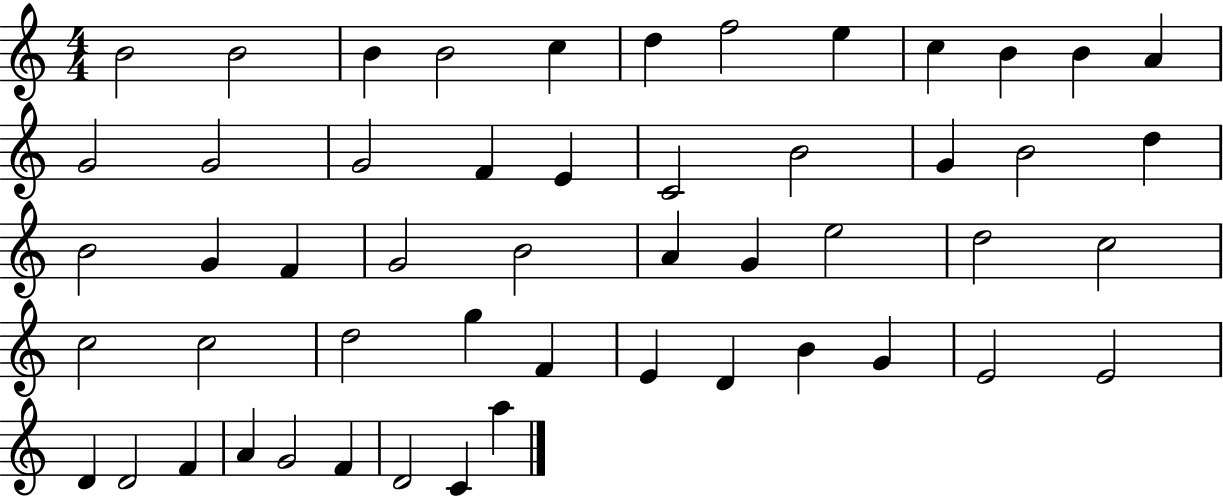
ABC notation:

X:1
T:
M:4/4
L:1/8
K:C
B4 B4 | B2 B4 c2 | d2 f4 e2 | c2 B2 B2 A2 |
G4 G4 | G4 F2 E2 | C4 B4 | G2 B4 d2 |
B4 G2 F2 | G4 B4 | A2 G2 e4 | d4 c4 |
c4 c4 | d4 g2 F2 | E2 D2 B2 G2 | E4 E4 |
D2 D4 F2 | A2 G4 F2 | D4 C2 a2 |]